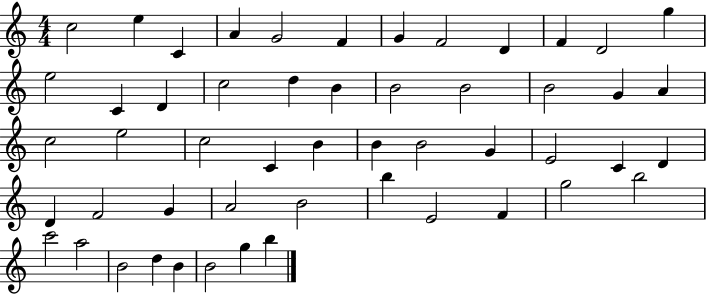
C5/h E5/q C4/q A4/q G4/h F4/q G4/q F4/h D4/q F4/q D4/h G5/q E5/h C4/q D4/q C5/h D5/q B4/q B4/h B4/h B4/h G4/q A4/q C5/h E5/h C5/h C4/q B4/q B4/q B4/h G4/q E4/h C4/q D4/q D4/q F4/h G4/q A4/h B4/h B5/q E4/h F4/q G5/h B5/h C6/h A5/h B4/h D5/q B4/q B4/h G5/q B5/q